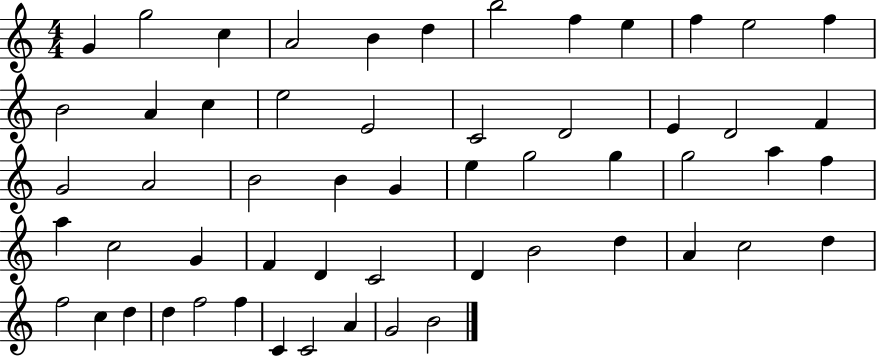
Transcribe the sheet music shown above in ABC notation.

X:1
T:
M:4/4
L:1/8
K:C
G2 g4 c2 | A4 B2 d2 | b4 f2 e2 | f2 e4 f2 |
B4 A2 c2 | e4 E4 | C4 D4 | E2 D4 F2 |
G4 A4 | B4 B2 G2 | e2 g4 g2 | g4 a2 f2 |
a2 c4 G2 | F2 D2 C4 | D2 B4 d2 | A2 c4 d2 |
f4 c2 d2 | d2 f4 f2 | C2 C4 A2 | G4 B4 |]